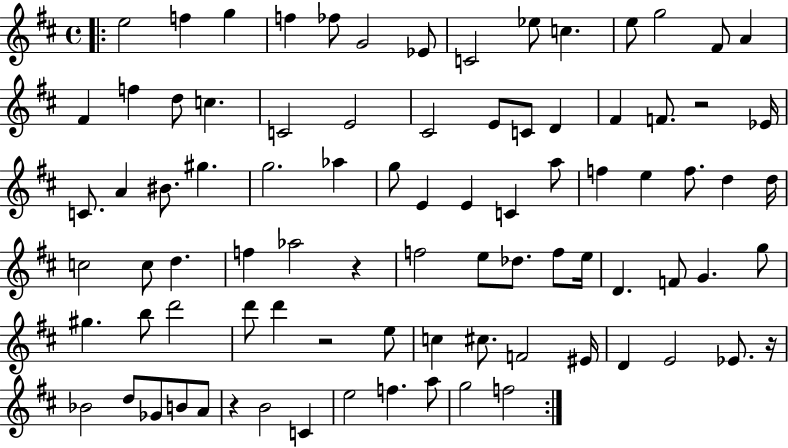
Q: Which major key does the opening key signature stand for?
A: D major